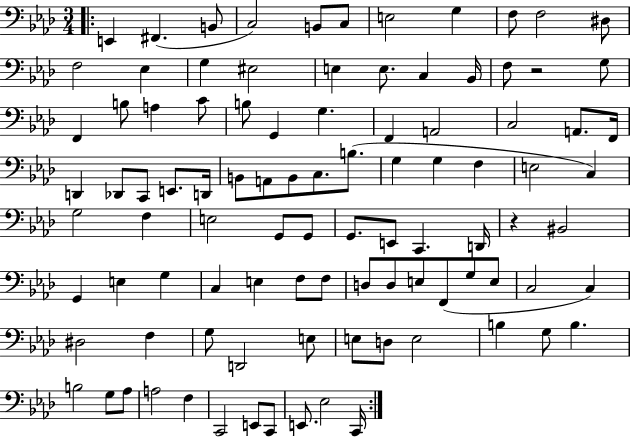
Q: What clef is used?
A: bass